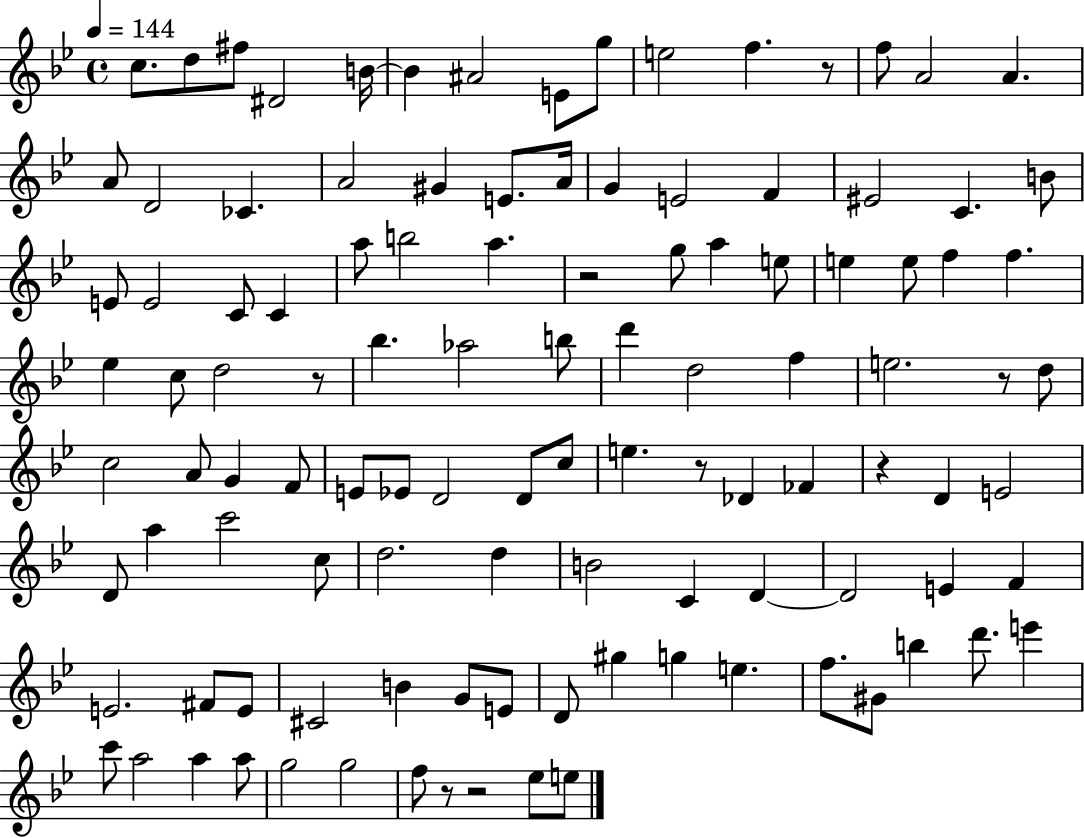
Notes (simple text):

C5/e. D5/e F#5/e D#4/h B4/s B4/q A#4/h E4/e G5/e E5/h F5/q. R/e F5/e A4/h A4/q. A4/e D4/h Cb4/q. A4/h G#4/q E4/e. A4/s G4/q E4/h F4/q E#4/h C4/q. B4/e E4/e E4/h C4/e C4/q A5/e B5/h A5/q. R/h G5/e A5/q E5/e E5/q E5/e F5/q F5/q. Eb5/q C5/e D5/h R/e Bb5/q. Ab5/h B5/e D6/q D5/h F5/q E5/h. R/e D5/e C5/h A4/e G4/q F4/e E4/e Eb4/e D4/h D4/e C5/e E5/q. R/e Db4/q Fb4/q R/q D4/q E4/h D4/e A5/q C6/h C5/e D5/h. D5/q B4/h C4/q D4/q D4/h E4/q F4/q E4/h. F#4/e E4/e C#4/h B4/q G4/e E4/e D4/e G#5/q G5/q E5/q. F5/e. G#4/e B5/q D6/e. E6/q C6/e A5/h A5/q A5/e G5/h G5/h F5/e R/e R/h Eb5/e E5/e